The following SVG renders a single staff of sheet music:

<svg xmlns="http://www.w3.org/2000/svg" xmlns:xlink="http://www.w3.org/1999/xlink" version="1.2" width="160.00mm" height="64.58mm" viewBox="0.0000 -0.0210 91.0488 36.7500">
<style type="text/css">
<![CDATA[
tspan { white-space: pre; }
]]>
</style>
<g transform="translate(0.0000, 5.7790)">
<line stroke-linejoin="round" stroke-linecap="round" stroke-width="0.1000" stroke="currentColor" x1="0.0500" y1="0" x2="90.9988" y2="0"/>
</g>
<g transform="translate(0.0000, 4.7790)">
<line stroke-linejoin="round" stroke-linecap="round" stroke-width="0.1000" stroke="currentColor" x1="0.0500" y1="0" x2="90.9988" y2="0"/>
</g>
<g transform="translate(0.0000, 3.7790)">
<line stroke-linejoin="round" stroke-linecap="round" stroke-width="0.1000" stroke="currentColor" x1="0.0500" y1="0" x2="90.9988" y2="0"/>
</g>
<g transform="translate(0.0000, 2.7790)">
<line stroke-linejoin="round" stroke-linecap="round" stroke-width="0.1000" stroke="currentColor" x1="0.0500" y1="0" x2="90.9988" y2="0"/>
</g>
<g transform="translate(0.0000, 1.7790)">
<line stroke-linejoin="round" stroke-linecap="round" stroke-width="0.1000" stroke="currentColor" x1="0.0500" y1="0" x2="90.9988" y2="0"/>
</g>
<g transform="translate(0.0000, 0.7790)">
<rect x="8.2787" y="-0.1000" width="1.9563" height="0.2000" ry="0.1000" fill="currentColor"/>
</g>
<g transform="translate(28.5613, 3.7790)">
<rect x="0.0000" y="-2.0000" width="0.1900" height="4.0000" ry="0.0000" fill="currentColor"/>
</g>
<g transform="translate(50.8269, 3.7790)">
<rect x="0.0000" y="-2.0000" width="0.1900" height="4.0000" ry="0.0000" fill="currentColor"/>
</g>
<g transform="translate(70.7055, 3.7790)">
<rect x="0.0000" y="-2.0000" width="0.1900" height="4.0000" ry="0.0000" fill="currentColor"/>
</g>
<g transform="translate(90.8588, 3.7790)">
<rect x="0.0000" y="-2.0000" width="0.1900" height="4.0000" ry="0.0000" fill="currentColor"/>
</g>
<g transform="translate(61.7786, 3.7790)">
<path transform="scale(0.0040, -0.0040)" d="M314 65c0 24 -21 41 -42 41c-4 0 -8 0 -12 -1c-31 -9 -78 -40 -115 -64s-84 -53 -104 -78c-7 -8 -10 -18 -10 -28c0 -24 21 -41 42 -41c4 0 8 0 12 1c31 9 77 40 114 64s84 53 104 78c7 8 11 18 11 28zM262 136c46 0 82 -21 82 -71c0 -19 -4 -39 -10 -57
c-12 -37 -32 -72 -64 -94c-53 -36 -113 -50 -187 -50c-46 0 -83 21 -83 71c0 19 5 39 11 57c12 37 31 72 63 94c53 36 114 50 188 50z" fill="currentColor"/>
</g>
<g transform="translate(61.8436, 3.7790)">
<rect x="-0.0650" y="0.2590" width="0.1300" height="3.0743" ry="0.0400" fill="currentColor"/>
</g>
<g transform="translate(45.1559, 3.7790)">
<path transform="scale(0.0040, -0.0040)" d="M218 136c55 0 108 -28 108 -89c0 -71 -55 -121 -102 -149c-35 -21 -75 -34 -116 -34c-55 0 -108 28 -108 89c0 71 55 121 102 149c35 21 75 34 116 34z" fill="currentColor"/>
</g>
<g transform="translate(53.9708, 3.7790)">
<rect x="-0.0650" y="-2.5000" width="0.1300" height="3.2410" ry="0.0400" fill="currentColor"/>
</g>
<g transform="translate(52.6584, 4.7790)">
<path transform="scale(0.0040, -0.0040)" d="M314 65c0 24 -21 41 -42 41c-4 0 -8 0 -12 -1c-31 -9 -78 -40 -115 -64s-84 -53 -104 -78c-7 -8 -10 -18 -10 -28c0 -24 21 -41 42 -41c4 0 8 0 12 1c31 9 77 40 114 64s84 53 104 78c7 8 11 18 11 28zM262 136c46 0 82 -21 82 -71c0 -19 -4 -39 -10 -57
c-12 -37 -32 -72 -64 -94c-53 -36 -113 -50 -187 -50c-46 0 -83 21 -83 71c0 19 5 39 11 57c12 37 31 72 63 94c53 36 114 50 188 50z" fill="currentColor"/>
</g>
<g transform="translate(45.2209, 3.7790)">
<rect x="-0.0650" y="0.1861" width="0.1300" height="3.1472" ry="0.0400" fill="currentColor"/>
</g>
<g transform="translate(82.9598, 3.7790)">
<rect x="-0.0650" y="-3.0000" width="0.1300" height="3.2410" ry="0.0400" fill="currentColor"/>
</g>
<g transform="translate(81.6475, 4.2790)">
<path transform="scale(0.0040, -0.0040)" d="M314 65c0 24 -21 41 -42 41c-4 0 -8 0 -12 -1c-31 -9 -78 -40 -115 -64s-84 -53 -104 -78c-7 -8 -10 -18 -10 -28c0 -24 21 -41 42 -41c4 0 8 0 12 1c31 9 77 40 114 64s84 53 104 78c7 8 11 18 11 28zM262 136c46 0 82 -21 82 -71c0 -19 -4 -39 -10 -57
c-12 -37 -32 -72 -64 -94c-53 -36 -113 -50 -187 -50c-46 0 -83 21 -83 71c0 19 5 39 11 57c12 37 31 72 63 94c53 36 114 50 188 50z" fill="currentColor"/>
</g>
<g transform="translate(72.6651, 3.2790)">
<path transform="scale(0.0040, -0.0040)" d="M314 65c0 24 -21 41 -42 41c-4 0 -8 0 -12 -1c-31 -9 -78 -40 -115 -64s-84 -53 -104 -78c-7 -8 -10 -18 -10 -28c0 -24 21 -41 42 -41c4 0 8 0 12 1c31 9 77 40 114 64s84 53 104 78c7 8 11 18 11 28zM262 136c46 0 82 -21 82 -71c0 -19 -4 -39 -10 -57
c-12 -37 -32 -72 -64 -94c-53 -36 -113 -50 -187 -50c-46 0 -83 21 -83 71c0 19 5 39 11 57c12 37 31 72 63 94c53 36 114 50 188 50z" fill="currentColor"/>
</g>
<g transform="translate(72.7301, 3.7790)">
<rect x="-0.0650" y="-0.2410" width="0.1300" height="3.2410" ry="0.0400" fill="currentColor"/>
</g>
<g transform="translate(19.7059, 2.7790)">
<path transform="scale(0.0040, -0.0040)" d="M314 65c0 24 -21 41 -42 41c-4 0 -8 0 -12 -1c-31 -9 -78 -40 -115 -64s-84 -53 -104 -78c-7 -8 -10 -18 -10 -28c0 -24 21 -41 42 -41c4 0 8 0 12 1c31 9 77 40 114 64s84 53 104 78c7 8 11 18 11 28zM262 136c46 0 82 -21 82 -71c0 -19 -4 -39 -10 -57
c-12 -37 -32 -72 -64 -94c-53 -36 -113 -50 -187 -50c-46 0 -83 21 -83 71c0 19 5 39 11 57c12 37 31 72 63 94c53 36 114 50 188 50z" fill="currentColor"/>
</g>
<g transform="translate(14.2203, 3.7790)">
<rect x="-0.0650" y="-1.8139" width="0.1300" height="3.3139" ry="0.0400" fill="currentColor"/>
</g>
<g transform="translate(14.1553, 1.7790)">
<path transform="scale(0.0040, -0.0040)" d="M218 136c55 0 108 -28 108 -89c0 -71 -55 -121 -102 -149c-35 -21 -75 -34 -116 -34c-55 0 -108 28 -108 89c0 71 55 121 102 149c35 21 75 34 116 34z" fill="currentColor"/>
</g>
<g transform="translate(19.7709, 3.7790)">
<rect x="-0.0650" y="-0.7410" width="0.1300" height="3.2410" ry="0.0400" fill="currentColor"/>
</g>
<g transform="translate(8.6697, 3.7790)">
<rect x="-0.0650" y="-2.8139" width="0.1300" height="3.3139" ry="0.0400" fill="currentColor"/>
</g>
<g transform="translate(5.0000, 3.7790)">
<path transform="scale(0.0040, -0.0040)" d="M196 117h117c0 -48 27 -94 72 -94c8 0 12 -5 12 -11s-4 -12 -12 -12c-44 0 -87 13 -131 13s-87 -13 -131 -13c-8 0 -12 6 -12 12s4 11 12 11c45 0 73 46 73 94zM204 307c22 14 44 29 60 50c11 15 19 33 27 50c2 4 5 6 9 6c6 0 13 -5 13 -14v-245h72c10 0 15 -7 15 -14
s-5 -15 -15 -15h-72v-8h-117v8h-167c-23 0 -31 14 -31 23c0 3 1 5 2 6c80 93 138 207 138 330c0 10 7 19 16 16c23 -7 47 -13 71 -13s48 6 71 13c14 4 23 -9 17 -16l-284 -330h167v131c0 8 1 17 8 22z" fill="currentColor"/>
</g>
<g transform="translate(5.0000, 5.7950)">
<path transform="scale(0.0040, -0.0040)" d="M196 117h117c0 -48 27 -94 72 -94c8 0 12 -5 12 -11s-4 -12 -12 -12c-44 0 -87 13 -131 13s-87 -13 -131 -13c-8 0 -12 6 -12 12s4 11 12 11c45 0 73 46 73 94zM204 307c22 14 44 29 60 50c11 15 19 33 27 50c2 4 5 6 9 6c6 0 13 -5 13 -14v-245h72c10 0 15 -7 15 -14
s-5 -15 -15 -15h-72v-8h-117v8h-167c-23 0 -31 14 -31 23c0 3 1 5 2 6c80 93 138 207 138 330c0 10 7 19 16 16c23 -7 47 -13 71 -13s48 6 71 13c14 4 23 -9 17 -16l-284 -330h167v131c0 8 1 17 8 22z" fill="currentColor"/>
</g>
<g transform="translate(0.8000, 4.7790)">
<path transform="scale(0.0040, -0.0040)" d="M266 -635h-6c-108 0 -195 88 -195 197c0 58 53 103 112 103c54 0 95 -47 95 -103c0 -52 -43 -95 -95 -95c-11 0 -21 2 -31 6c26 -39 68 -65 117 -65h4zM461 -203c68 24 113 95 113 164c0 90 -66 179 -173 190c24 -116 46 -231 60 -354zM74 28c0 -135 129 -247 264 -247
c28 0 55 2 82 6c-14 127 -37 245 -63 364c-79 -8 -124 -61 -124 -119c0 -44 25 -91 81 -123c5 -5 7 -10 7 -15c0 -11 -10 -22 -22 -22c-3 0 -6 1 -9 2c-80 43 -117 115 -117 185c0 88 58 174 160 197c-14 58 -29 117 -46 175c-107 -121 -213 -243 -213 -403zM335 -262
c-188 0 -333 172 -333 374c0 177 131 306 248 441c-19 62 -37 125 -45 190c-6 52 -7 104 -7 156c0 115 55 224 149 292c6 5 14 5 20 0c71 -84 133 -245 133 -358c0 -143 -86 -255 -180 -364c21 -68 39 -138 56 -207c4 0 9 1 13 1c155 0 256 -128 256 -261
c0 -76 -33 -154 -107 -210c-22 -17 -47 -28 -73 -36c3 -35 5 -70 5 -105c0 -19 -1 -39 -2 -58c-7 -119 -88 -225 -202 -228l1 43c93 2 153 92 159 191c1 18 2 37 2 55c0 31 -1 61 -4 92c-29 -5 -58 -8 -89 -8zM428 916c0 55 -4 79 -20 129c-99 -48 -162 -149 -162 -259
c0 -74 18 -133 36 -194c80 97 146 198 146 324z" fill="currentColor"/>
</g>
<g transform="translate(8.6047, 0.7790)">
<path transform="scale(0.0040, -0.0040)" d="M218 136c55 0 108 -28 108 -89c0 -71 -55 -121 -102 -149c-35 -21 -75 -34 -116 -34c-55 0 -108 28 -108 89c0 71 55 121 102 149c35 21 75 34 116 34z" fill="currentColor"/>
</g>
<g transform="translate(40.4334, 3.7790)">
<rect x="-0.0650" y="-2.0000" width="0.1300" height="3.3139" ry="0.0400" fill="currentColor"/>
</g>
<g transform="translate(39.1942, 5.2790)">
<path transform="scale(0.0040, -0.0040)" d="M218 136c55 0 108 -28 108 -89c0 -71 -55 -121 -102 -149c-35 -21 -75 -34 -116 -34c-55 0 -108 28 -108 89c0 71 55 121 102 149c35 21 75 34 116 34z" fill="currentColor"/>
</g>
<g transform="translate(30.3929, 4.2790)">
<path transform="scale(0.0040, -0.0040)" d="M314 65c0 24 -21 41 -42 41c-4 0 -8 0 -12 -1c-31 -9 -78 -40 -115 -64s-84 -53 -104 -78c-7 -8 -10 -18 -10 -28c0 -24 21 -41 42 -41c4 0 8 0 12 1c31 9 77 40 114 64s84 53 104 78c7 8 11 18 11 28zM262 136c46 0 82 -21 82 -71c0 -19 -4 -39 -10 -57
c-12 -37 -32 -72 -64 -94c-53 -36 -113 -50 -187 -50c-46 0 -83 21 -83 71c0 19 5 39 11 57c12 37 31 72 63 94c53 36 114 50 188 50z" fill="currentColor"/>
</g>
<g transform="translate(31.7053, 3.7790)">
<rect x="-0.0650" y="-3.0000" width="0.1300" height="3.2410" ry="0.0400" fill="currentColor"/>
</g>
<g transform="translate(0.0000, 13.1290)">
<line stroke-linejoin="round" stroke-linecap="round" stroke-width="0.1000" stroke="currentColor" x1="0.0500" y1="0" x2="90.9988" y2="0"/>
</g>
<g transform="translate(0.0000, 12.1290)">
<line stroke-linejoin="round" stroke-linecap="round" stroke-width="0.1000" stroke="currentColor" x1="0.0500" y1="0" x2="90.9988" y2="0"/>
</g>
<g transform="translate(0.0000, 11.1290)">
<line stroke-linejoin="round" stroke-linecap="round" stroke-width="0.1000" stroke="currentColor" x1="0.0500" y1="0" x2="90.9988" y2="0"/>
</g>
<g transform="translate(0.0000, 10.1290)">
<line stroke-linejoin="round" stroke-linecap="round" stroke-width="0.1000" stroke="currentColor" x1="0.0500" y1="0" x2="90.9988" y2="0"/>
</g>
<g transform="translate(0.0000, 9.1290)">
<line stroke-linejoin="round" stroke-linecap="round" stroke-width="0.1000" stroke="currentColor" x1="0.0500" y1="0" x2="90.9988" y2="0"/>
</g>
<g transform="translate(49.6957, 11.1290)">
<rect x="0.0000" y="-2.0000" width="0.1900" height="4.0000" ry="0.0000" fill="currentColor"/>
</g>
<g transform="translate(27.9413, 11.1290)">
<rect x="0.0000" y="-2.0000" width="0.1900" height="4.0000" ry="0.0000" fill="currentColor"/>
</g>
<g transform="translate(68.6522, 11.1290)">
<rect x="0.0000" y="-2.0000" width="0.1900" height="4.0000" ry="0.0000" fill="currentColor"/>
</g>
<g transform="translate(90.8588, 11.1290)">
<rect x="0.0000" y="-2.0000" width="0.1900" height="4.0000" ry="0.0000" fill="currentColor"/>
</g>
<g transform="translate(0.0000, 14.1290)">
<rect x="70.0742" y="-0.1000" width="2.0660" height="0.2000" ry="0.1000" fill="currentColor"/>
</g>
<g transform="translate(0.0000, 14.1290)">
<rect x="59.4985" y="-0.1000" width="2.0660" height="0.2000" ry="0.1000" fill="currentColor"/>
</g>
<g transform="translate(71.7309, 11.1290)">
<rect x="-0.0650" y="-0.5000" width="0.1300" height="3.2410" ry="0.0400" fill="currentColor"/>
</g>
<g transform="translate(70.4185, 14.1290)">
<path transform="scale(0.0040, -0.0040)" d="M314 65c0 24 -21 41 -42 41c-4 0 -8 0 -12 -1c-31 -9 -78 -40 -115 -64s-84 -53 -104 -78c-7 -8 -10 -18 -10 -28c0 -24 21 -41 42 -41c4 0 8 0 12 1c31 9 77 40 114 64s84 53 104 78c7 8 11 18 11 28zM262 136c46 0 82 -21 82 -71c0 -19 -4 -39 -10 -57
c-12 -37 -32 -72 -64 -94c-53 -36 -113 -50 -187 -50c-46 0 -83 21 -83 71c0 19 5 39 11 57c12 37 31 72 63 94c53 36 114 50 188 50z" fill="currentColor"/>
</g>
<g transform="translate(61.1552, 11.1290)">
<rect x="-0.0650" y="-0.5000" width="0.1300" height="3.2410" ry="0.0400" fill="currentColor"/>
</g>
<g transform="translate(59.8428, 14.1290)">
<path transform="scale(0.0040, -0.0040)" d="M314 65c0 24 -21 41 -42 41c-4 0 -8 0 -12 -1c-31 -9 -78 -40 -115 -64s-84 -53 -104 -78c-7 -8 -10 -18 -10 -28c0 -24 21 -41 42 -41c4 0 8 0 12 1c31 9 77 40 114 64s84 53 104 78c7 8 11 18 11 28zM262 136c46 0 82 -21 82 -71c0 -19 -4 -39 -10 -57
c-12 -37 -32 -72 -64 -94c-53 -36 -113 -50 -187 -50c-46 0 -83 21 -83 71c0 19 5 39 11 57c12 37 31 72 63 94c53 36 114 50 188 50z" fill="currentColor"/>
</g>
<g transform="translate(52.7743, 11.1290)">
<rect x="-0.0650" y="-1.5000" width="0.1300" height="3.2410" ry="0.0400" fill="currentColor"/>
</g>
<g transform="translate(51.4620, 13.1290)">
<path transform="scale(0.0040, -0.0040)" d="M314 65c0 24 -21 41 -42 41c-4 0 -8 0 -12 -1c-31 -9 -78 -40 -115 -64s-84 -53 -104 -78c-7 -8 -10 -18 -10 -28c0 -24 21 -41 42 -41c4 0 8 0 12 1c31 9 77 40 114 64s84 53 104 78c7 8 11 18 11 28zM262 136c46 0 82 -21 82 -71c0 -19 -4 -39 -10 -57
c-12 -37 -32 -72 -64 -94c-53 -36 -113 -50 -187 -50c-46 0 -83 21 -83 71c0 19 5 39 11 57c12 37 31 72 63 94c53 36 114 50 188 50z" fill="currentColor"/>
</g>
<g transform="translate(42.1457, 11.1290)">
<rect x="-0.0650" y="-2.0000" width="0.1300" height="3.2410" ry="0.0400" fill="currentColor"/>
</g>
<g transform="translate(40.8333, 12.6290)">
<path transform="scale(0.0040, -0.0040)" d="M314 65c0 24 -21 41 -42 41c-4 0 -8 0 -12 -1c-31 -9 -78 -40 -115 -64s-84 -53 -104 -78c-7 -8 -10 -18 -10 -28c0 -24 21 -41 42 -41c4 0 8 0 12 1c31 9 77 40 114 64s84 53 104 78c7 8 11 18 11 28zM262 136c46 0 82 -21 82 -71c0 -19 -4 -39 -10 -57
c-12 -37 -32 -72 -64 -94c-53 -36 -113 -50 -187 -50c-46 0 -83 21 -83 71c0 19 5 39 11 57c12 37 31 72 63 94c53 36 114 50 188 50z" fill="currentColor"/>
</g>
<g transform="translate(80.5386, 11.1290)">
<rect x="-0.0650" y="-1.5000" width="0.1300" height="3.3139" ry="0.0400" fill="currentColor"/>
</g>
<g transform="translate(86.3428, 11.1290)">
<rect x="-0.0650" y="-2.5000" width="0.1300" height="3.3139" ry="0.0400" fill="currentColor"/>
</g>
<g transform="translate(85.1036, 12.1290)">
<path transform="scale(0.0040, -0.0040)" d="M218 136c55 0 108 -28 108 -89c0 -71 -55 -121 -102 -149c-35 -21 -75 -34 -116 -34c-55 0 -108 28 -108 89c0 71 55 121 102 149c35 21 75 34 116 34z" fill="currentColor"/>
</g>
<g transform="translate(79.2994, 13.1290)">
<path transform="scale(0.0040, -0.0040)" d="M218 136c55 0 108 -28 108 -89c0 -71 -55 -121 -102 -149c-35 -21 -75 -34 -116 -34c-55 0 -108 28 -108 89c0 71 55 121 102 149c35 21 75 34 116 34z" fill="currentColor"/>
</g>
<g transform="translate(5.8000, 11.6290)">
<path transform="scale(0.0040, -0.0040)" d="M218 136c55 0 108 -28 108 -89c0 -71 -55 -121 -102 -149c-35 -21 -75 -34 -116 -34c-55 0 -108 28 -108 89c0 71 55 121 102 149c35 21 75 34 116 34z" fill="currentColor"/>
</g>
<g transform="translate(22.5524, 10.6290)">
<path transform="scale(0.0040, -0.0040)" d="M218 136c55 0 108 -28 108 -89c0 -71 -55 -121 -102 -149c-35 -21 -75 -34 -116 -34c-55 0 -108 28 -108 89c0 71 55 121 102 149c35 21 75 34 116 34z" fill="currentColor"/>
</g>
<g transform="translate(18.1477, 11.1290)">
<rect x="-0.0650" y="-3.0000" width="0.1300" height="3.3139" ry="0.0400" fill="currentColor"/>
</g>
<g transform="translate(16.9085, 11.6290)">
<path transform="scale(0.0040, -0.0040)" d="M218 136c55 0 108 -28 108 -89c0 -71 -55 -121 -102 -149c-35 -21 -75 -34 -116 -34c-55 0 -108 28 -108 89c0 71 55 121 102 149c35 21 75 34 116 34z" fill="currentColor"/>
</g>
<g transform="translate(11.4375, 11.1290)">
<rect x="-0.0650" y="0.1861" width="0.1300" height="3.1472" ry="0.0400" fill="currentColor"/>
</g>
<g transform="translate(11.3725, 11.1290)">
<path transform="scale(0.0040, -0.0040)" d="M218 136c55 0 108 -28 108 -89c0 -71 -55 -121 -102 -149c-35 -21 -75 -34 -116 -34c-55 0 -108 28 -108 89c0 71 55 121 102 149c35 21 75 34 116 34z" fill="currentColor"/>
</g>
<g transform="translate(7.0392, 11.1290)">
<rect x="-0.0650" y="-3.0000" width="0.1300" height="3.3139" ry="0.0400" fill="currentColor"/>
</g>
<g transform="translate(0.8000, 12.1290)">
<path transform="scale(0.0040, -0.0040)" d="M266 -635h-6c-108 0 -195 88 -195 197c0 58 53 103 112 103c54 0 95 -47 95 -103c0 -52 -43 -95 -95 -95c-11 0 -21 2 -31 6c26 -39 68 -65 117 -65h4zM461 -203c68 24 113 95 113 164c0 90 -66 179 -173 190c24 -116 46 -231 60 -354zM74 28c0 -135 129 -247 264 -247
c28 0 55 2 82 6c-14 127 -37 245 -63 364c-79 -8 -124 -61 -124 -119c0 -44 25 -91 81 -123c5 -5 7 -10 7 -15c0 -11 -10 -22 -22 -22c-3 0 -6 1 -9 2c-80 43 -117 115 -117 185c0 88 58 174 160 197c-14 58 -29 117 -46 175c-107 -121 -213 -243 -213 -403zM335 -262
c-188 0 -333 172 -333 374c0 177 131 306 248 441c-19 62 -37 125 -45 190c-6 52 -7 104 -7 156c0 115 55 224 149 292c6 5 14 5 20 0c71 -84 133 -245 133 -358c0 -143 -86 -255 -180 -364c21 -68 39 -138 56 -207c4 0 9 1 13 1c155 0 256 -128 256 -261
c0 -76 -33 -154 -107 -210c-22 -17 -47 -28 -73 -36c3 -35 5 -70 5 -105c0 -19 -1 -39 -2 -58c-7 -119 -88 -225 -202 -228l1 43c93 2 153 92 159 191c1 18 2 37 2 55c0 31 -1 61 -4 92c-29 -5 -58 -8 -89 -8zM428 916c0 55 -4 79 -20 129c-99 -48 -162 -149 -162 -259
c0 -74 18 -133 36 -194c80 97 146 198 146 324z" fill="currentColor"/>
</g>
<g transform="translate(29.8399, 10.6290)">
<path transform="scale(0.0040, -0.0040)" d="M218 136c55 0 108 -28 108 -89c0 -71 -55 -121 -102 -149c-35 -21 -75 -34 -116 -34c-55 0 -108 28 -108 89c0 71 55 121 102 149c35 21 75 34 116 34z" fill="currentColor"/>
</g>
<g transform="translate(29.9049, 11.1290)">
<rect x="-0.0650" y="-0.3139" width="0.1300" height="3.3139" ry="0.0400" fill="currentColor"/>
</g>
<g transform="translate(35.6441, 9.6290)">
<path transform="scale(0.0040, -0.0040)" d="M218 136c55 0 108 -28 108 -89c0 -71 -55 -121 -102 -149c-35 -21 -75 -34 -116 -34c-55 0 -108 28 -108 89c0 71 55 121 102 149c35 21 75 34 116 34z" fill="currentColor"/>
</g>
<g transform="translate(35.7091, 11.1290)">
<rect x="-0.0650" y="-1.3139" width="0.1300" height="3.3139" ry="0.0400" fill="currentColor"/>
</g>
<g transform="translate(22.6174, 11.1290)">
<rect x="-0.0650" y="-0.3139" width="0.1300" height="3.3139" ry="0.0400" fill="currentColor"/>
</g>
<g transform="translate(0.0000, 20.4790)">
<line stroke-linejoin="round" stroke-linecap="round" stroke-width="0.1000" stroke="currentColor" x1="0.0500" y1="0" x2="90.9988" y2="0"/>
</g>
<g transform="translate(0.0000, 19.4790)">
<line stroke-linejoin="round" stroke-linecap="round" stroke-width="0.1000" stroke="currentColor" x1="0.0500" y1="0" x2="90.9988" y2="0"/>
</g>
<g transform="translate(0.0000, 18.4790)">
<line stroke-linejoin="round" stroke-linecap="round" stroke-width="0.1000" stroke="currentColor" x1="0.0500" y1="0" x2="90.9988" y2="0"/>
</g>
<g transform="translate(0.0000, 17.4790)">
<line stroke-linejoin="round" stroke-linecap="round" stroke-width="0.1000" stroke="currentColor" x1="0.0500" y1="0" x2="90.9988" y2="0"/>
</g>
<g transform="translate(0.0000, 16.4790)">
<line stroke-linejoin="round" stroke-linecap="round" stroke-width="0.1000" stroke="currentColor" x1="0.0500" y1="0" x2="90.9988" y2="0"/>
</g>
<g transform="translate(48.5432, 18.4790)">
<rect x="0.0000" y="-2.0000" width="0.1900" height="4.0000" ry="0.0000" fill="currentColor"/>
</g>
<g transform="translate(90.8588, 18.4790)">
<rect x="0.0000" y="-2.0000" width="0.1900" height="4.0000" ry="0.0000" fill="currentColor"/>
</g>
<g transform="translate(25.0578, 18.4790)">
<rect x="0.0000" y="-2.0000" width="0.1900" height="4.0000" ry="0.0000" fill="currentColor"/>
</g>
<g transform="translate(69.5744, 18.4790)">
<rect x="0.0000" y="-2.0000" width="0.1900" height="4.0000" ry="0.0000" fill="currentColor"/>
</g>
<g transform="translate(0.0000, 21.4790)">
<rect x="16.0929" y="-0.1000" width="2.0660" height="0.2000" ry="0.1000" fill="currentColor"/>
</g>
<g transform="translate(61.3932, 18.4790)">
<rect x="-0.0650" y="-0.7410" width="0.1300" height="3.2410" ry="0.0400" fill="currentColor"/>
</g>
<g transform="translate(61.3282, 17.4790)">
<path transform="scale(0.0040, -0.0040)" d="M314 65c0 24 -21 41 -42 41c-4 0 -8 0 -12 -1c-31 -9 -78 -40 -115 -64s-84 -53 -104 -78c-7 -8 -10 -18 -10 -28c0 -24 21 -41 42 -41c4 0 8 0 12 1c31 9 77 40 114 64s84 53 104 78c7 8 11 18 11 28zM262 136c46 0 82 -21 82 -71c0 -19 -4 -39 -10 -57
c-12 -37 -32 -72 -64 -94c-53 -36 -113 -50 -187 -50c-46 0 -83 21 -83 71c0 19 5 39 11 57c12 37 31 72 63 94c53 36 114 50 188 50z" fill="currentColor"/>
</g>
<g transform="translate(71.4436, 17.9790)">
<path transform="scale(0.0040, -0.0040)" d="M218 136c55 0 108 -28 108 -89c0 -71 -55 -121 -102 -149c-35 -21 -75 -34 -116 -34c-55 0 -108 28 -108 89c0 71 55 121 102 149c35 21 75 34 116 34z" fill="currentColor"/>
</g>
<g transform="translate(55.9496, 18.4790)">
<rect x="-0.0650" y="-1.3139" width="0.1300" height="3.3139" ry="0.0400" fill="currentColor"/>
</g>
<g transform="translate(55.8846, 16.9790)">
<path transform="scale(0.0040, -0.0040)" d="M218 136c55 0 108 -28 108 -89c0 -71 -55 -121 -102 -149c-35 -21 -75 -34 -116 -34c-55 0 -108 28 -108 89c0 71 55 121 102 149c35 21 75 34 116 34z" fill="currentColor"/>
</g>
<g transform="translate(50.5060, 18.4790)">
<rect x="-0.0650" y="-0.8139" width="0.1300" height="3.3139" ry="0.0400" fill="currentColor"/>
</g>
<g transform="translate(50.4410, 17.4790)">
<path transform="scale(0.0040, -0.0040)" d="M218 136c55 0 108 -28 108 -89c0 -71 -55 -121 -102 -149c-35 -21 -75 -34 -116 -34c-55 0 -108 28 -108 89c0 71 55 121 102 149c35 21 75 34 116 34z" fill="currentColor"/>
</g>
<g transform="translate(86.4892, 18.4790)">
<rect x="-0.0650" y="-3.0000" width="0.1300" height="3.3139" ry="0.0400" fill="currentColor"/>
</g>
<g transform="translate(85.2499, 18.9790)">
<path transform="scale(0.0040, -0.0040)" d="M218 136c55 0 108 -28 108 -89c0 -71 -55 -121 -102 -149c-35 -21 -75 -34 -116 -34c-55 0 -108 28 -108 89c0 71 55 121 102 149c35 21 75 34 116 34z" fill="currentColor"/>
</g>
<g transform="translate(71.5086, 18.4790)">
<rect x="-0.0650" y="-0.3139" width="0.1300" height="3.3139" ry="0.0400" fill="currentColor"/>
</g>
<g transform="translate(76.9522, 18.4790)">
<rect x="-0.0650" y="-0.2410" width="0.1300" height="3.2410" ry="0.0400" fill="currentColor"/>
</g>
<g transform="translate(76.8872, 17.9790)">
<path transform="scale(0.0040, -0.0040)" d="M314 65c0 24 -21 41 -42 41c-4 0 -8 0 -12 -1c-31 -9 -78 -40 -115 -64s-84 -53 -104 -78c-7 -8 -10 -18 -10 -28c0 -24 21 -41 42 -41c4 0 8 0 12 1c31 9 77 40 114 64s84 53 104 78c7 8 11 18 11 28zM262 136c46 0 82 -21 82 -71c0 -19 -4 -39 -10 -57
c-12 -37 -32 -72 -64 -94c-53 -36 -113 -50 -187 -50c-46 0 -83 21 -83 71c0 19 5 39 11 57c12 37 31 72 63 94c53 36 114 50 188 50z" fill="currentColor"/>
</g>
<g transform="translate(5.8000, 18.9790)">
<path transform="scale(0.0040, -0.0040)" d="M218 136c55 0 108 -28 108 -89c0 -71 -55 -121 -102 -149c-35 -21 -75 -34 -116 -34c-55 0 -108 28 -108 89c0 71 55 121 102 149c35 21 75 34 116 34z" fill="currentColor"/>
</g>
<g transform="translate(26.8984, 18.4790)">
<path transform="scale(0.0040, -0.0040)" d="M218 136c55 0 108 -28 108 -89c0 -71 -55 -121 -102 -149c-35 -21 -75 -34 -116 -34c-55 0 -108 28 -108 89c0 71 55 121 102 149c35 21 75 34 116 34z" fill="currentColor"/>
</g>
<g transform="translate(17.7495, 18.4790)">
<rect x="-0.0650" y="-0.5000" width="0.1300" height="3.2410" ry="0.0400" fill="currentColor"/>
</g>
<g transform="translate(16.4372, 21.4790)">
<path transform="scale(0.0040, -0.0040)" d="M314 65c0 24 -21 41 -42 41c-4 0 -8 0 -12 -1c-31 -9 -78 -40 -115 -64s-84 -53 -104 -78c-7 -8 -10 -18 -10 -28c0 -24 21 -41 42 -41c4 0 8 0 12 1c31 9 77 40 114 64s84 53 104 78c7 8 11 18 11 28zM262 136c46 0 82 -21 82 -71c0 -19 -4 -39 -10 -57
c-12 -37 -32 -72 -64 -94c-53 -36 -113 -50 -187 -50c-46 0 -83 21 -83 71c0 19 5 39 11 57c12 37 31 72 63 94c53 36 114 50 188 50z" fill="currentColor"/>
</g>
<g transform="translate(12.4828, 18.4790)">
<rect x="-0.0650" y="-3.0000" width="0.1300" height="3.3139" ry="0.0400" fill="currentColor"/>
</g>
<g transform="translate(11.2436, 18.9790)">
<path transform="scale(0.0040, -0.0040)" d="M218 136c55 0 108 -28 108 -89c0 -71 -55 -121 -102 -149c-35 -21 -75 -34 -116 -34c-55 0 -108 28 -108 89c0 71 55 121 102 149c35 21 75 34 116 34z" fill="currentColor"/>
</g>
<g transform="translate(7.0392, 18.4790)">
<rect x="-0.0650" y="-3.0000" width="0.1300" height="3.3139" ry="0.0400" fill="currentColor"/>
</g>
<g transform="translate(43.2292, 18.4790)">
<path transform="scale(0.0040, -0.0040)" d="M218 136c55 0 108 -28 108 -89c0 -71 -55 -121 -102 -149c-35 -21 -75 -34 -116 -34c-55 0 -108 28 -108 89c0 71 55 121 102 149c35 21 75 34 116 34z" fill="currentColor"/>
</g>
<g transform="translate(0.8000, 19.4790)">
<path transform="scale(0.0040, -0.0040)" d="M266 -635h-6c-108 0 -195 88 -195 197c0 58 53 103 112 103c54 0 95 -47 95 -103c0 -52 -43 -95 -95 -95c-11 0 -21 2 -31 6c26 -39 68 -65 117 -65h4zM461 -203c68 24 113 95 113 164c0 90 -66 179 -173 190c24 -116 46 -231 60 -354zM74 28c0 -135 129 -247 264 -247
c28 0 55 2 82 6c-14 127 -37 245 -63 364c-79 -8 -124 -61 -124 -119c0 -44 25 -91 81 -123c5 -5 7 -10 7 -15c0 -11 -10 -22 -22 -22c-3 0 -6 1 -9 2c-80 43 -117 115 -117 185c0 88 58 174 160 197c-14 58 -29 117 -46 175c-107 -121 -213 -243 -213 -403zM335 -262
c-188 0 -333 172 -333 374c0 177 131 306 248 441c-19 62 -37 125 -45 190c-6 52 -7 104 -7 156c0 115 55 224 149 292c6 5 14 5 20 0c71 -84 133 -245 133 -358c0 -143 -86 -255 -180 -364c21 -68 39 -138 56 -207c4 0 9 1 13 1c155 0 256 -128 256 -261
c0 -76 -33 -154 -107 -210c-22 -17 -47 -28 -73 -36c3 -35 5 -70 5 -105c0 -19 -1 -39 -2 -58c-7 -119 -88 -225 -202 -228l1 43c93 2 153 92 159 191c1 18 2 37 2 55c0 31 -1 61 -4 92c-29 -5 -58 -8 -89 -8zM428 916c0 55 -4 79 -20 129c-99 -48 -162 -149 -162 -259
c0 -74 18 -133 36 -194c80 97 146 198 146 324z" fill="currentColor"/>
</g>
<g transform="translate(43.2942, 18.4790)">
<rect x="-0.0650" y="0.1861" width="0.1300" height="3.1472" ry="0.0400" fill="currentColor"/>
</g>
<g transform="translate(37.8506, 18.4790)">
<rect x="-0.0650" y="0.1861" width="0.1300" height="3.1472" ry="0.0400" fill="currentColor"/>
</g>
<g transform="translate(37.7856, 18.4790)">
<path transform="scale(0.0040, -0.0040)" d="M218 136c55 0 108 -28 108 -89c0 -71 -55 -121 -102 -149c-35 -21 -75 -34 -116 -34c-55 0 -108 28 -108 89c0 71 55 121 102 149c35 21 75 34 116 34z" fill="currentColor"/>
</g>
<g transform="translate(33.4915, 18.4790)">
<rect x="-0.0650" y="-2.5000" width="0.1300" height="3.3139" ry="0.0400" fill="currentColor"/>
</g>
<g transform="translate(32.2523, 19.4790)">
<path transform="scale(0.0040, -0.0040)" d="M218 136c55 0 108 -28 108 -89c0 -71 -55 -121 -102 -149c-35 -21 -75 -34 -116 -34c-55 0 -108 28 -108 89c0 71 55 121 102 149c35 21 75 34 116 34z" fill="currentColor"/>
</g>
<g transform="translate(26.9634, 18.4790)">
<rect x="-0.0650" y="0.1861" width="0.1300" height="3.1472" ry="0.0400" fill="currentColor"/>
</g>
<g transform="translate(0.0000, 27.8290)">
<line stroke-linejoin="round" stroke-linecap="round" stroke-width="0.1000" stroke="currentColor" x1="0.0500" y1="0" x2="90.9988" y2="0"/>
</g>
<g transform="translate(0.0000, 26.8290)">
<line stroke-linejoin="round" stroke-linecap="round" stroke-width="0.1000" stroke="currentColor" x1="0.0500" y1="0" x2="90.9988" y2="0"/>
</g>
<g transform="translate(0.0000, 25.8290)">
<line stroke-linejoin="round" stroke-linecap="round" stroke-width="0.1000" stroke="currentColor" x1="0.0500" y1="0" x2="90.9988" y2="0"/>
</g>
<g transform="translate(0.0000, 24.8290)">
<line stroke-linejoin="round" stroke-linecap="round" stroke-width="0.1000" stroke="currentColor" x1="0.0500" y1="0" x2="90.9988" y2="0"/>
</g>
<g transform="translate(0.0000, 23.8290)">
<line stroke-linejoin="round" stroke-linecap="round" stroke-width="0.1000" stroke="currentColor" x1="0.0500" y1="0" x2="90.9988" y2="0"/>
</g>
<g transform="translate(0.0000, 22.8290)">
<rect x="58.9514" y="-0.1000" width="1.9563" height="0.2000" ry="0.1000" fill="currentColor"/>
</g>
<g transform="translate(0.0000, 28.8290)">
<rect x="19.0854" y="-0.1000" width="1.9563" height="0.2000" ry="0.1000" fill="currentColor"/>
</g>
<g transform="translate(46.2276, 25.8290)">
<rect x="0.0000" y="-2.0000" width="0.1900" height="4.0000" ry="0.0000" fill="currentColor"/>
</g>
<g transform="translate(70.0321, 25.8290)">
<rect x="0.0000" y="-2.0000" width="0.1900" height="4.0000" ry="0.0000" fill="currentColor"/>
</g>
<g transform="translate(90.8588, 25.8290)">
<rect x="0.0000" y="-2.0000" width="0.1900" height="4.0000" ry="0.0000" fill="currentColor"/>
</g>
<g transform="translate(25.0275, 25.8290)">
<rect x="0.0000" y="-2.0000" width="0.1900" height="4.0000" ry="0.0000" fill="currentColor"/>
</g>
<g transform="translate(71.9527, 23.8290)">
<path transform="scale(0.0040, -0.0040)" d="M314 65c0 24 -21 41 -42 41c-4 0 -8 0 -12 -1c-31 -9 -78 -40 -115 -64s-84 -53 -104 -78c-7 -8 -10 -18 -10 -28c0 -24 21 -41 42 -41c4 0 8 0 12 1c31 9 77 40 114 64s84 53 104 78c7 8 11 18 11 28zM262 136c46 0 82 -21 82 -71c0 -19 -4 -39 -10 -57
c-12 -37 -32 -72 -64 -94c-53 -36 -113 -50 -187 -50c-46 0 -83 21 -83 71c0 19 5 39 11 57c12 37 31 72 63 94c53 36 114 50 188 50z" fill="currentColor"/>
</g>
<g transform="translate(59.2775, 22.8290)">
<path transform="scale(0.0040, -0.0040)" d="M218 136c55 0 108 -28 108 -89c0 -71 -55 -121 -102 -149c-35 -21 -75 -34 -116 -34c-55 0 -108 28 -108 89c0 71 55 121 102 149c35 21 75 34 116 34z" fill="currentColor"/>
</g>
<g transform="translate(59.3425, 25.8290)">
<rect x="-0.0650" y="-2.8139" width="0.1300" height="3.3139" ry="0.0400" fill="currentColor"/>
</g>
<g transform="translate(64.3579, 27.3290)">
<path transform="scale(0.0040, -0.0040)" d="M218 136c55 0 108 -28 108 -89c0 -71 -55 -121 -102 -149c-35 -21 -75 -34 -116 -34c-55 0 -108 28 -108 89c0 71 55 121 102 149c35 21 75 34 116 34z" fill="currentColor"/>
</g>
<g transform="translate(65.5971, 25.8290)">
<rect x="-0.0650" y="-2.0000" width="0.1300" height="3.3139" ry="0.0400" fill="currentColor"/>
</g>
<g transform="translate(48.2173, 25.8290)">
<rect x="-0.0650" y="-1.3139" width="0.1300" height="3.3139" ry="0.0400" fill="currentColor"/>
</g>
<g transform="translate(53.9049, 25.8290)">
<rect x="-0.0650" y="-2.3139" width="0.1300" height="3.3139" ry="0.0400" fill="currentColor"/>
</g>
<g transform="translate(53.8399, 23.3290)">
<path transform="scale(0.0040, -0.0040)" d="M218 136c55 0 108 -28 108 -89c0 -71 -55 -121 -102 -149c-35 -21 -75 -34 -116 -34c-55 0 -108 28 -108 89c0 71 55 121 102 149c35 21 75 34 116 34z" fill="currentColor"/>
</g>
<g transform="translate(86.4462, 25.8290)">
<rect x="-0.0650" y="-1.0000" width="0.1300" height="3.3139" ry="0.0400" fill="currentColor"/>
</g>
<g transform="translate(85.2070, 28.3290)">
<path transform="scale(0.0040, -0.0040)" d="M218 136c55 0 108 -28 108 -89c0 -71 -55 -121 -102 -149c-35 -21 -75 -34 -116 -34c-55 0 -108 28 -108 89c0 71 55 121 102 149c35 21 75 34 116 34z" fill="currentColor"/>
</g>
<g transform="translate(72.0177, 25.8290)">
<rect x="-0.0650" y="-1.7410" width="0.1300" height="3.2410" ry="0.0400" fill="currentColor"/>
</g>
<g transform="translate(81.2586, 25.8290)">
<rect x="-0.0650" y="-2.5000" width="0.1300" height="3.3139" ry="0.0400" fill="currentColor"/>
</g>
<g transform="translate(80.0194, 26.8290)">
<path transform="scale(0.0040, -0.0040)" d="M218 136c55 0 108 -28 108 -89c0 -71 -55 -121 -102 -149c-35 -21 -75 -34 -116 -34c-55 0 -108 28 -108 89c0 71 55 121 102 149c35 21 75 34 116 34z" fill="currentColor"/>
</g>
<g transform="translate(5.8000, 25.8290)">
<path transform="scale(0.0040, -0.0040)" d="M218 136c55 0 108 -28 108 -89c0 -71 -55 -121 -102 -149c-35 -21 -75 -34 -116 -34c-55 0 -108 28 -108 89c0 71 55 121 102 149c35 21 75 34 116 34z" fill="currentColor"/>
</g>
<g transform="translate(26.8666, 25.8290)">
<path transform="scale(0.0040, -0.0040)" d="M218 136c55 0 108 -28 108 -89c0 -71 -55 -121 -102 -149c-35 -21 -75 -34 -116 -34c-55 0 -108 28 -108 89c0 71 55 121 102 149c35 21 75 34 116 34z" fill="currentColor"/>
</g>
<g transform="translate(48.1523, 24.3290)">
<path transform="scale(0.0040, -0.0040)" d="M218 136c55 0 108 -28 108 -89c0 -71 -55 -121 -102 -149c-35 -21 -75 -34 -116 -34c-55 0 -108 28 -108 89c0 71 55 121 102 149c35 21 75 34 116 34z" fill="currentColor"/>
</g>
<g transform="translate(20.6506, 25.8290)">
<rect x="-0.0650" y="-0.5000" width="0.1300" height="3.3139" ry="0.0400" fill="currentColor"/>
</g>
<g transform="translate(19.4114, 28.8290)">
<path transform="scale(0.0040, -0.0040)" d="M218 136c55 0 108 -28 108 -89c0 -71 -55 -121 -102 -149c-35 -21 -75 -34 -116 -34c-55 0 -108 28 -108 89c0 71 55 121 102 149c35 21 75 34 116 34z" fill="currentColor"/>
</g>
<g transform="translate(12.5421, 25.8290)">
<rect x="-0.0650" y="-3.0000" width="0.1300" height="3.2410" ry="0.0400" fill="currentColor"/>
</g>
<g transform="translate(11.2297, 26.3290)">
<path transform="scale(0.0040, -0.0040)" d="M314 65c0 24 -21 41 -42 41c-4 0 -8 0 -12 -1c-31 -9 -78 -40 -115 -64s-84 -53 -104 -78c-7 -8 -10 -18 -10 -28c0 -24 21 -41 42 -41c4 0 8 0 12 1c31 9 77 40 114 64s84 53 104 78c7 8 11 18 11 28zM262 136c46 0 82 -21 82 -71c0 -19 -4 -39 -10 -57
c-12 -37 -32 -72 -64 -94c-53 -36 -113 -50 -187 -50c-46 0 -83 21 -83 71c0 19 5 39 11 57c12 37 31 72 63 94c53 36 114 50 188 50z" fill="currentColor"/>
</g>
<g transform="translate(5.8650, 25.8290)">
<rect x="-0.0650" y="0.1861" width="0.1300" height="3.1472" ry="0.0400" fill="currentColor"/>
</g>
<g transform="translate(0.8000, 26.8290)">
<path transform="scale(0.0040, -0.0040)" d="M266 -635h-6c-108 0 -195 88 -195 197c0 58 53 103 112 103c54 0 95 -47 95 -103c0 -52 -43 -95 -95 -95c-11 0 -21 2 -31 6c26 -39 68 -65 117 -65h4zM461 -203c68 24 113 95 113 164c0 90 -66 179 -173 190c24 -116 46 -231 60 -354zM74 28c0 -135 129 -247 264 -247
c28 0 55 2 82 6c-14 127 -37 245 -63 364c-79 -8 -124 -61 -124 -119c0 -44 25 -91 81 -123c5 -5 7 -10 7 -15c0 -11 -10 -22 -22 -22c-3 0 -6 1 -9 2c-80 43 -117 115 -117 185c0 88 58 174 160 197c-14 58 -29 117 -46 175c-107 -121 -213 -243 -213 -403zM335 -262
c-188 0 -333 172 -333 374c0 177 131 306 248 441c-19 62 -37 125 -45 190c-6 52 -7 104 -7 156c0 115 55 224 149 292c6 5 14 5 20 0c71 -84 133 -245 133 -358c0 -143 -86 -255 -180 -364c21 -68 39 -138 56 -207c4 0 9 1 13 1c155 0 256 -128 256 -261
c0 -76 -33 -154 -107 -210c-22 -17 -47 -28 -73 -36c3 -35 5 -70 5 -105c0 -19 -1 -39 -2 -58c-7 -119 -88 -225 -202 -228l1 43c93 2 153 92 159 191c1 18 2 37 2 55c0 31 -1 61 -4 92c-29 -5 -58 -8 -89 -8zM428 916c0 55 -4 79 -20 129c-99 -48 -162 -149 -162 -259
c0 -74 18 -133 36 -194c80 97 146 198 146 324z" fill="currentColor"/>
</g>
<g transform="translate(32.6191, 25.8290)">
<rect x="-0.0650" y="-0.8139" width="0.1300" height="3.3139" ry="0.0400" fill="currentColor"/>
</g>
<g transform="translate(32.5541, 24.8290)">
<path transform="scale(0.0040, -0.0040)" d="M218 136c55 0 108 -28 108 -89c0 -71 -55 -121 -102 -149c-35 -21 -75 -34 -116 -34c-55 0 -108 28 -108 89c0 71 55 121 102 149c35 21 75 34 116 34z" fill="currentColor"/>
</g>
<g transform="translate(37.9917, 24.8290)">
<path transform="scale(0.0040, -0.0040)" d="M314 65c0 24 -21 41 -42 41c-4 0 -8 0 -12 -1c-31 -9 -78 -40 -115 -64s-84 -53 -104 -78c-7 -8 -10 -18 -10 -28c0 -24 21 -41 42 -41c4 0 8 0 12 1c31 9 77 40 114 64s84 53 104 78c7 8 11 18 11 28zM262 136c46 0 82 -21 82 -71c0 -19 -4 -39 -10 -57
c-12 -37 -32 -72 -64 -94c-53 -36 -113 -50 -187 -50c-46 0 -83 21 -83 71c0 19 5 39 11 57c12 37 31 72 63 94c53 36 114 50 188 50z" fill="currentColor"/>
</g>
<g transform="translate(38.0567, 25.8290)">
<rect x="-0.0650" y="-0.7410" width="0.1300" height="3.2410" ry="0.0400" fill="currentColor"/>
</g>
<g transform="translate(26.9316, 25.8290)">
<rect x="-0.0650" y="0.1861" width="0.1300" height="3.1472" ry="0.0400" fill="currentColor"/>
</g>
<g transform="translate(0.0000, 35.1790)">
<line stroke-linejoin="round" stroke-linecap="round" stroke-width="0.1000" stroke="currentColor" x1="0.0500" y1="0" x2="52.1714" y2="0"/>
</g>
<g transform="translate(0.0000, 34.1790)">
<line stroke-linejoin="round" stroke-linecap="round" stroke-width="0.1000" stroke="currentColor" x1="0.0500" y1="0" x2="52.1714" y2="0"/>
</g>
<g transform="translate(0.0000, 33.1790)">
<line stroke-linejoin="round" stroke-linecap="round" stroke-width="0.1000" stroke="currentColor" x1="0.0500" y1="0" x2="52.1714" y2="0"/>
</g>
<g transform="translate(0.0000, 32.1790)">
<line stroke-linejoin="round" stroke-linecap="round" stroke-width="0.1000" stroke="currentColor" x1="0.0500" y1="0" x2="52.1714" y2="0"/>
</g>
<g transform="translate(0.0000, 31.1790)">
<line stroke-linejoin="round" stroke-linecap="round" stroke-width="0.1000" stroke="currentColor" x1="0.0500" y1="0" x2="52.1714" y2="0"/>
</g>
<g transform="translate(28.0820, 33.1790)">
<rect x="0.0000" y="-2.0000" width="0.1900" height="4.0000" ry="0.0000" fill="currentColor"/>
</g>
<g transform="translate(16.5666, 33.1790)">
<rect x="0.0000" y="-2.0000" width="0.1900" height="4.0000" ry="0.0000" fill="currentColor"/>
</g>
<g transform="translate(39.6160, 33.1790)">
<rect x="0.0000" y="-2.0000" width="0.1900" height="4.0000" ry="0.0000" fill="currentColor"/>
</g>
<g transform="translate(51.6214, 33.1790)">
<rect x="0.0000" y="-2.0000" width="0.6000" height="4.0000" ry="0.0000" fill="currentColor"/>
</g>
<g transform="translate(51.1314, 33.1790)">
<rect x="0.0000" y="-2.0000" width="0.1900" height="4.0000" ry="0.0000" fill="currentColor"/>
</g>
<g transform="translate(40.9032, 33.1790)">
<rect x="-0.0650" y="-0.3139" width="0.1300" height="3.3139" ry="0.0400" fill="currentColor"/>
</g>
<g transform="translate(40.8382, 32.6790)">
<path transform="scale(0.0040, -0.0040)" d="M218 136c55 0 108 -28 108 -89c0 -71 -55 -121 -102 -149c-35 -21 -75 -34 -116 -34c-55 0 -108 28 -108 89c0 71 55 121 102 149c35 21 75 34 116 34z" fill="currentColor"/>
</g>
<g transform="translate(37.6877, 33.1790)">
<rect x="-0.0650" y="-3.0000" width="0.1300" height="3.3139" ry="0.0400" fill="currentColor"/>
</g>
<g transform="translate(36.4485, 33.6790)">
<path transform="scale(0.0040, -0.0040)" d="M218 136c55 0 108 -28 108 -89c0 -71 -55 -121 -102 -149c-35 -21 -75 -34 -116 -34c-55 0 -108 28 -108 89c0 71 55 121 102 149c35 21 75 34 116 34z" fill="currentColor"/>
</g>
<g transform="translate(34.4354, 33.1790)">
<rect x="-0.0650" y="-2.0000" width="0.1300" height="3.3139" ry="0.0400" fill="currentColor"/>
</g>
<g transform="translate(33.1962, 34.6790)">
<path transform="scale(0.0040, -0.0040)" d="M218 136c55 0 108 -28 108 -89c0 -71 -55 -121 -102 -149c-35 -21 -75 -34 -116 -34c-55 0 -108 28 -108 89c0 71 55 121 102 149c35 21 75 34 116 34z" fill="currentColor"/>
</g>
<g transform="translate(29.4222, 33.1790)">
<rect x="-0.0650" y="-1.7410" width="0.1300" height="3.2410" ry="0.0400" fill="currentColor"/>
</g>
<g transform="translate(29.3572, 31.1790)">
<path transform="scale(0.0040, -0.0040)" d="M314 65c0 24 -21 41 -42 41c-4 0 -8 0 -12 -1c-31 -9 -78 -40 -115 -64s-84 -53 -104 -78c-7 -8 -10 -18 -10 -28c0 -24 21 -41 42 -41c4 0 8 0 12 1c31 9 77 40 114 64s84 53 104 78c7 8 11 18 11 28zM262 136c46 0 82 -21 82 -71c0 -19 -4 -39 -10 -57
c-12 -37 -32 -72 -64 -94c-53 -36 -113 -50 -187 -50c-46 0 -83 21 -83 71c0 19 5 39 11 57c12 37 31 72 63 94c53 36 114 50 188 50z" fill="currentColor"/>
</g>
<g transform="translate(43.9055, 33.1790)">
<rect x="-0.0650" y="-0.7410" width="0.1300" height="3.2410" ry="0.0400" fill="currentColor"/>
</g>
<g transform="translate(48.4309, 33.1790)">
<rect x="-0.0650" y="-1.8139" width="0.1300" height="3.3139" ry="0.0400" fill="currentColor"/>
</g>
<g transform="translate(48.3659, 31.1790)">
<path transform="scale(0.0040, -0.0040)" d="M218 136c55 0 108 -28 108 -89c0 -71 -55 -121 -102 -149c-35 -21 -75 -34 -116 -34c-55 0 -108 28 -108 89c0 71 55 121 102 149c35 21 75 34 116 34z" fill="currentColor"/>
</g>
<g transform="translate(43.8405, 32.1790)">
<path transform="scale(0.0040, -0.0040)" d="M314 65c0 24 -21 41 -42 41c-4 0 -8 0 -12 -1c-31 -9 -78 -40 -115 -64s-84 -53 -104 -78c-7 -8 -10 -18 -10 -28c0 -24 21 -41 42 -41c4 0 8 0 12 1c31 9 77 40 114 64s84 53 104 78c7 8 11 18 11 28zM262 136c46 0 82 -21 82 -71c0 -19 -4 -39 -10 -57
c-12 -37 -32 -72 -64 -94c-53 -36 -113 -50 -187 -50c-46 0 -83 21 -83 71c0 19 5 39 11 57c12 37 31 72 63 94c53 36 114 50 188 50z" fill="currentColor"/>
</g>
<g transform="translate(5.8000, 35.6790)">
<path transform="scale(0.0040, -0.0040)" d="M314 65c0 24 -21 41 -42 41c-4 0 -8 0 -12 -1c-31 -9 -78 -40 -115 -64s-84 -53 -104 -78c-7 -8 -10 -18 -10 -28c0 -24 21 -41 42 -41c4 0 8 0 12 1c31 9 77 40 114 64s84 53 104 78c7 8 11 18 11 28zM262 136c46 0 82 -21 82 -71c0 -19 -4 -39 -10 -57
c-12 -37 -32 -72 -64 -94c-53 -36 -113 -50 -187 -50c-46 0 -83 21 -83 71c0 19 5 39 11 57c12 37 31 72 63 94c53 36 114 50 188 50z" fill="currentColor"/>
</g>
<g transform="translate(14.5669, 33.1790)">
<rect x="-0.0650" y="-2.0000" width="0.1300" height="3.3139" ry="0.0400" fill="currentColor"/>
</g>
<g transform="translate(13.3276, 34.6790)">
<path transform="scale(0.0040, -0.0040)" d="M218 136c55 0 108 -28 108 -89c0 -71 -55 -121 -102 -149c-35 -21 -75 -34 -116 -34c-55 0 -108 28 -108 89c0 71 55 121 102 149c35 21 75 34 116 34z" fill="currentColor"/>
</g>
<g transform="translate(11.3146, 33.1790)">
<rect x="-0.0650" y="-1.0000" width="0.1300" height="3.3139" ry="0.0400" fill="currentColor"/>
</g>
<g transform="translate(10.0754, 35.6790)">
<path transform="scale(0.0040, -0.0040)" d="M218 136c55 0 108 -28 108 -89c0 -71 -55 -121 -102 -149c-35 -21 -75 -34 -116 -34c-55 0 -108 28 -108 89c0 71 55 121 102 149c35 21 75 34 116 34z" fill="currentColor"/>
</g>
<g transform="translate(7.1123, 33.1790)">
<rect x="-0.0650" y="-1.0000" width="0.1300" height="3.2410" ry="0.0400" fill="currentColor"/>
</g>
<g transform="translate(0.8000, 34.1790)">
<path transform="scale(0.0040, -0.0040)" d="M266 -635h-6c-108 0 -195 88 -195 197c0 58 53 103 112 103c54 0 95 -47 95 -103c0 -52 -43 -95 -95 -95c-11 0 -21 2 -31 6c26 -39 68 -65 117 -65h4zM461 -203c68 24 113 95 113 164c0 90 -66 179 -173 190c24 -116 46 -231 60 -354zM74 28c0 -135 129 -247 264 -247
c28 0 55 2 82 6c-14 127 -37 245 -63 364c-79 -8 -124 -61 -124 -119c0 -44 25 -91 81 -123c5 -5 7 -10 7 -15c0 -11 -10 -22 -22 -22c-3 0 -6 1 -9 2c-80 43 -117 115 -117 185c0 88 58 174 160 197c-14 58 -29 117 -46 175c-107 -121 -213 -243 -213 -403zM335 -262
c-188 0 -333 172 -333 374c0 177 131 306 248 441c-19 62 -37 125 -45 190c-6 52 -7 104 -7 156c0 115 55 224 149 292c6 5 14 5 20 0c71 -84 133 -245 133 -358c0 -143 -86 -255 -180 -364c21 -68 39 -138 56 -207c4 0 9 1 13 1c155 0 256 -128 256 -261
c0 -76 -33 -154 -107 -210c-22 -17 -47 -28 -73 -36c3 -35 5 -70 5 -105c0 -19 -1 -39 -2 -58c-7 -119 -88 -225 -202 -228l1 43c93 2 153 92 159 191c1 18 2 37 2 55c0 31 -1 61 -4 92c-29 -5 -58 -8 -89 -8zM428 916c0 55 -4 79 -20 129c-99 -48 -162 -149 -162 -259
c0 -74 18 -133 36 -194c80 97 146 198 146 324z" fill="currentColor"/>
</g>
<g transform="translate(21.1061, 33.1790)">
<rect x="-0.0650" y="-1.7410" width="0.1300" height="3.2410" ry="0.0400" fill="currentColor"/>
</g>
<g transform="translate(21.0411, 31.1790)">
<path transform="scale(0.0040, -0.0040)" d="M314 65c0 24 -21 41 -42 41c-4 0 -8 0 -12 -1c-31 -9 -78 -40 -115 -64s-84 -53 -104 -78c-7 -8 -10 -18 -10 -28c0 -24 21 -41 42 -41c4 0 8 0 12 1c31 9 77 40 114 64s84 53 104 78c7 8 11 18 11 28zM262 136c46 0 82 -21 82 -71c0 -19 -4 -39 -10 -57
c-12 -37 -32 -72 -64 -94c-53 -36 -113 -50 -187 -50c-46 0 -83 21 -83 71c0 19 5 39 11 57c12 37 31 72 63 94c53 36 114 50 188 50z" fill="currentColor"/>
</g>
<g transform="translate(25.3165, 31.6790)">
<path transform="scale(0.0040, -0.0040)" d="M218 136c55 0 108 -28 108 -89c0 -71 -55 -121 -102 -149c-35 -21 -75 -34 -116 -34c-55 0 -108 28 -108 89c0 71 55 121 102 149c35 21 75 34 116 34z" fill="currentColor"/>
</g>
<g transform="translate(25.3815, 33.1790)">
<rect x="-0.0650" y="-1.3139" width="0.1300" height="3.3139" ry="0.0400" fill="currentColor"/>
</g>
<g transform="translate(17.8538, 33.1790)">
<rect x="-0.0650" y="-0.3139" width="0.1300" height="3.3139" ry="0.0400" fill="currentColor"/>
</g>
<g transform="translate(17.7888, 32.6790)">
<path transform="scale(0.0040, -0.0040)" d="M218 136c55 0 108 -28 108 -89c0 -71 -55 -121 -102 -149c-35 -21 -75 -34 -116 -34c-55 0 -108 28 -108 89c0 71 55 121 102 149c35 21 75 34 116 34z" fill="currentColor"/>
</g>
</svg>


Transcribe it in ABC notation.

X:1
T:
M:4/4
L:1/8
K:C
a2 f2 d4 | A4 F2 B2 | G4 B4 | c4 A4 |
A2 B2 A2 c2 | c2 e2 F4 | E4 C4 | C4 E2 G2 |
A2 A2 C4 | B2 G2 B2 B2 | d2 e2 d4 | c2 c4 A2 |
B2 A4 C2 | B2 d2 d4 | e2 g2 a2 F2 | f4 G2 D2 |
D4 D2 F2 | c2 f4 e2 | f4 F2 A2 | c2 d4 f2 |]